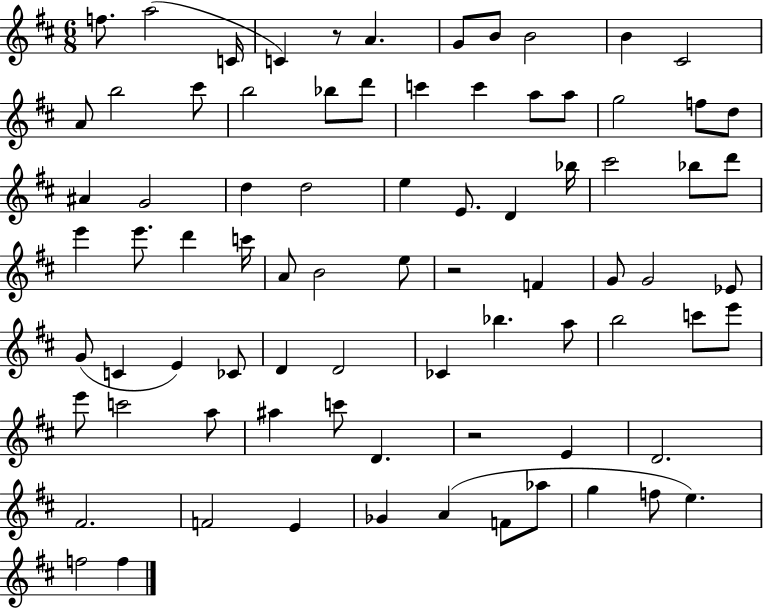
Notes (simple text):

F5/e. A5/h C4/s C4/q R/e A4/q. G4/e B4/e B4/h B4/q C#4/h A4/e B5/h C#6/e B5/h Bb5/e D6/e C6/q C6/q A5/e A5/e G5/h F5/e D5/e A#4/q G4/h D5/q D5/h E5/q E4/e. D4/q Bb5/s C#6/h Bb5/e D6/e E6/q E6/e. D6/q C6/s A4/e B4/h E5/e R/h F4/q G4/e G4/h Eb4/e G4/e C4/q E4/q Cb4/e D4/q D4/h Cb4/q Bb5/q. A5/e B5/h C6/e E6/e E6/e C6/h A5/e A#5/q C6/e D4/q. R/h E4/q D4/h. F#4/h. F4/h E4/q Gb4/q A4/q F4/e Ab5/e G5/q F5/e E5/q. F5/h F5/q